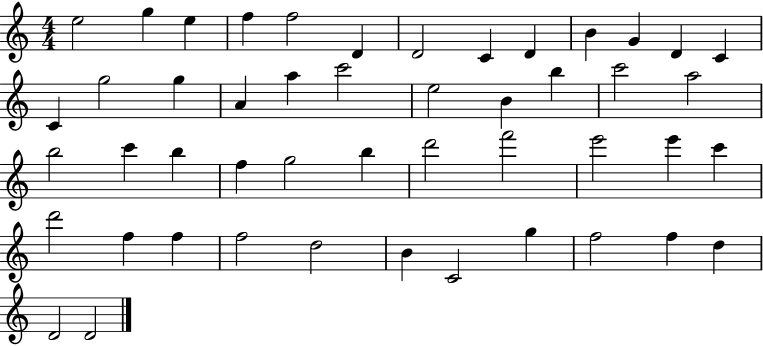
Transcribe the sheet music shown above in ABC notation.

X:1
T:
M:4/4
L:1/8
K:C
e4 g2 e2 | f2 f4 D2 | D4 C2 D2 | B2 G2 D2 C2 |
C2 g4 g2 | A2 a2 c'4 | e4 B2 b2 | c'4 a4 |
b4 c'2 b2 | f2 g4 b2 | d'4 f'4 | e'4 e'2 c'2 |
d'4 f2 f2 | f4 d4 | B2 C4 g2 | f4 f2 d2 |
D4 D4 |]